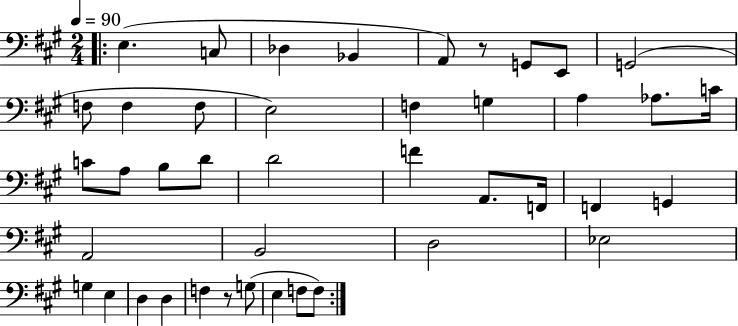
{
  \clef bass
  \numericTimeSignature
  \time 2/4
  \key a \major
  \tempo 4 = 90
  \repeat volta 2 { \bar ".|:" e4.( c8 | des4 bes,4 | a,8) r8 g,8 e,8 | g,2( | \break f8 f4 f8 | e2) | f4 g4 | a4 aes8. c'16 | \break c'8 a8 b8 d'8 | d'2 | f'4 a,8. f,16 | f,4 g,4 | \break a,2 | b,2 | d2 | ees2 | \break g4 e4 | d4 d4 | f4 r8 g8( | e4 f8 f8) | \break }
}